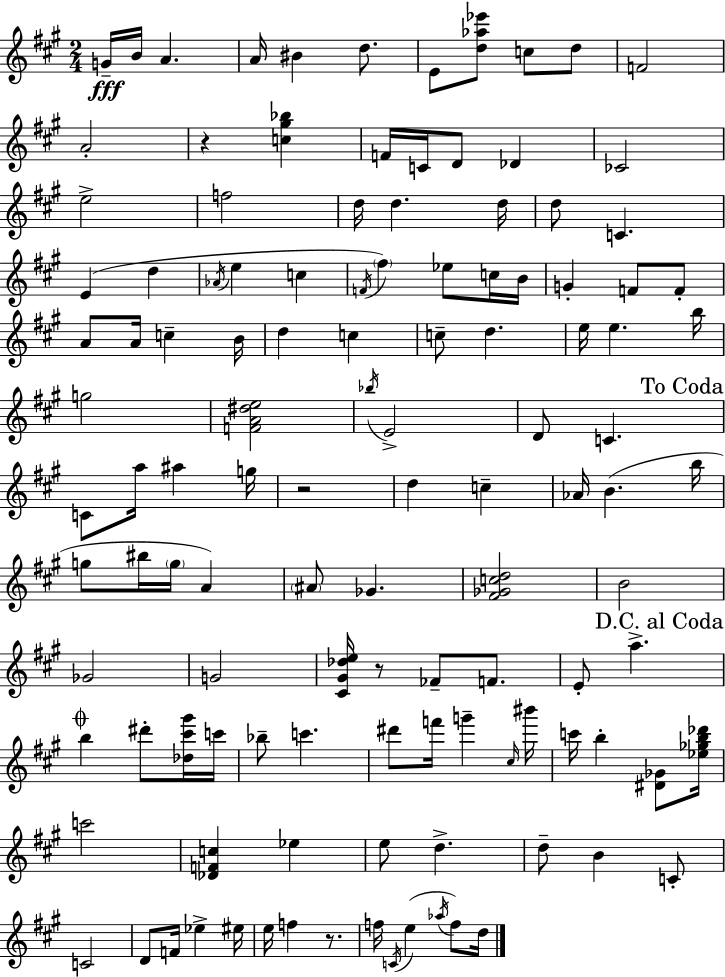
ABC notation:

X:1
T:
M:2/4
L:1/8
K:A
!fff!!tenuto!=G/2 B/2 A3 | A/2 ^B2 d3/2 | E [d_a_e'] =c d | =F4 |
.A4 | z2 [=cg_b]2 | =F/2 =C/2 D _D2 | _C4 |
!accent!e4 | =f4 | d/2 d3 d/2 | d =C3 |
(E2 d2 | {/_A/2} e2 =c2 | {/=F/2} ^f2) _e =c/2 B/2 | .=G2 =F .=F |
A A/2 !tenuto!=c2 B/2 | d2 =c2 | !tenuto!=c d3 | e/2 e3 b/2 |
=g4 | [=FA^de]4 | {/_b/2} !accent!E4 | D =C3 "^To Coda"|
=C a/2 ^a2 =g/2 | z4 | d2 !tenuto!=c2 | _A/2 (B3 b/2 |
=g ^b/2 =g/2 A2) | ^A _G3 | [F_G=cd]4 | B4 |
_G4 | =G4 | [CG_de]/2 z !tenuto!_F =F3/2 | .E !accent!a3 "^D.C. al Coda"|
!coda!b2 .^d' [_dc'g']/2 =c'/2 | !tenuto!_b =c'3 | ^d' =f'/2 !tenuto!=g'2 {c/2} ^b'/2 | =c'/2 .b2 [^D_G] [_e_gb_d']/2 |
=c'4 | [_D=F=c]2 _e2 | e !accent!d3 | !tenuto!d B2 .=C |
=C4 | D =F/2 !accent!_e2 ^e/2 | e/2 =f2 z3/2 | =f/2 {/=C/2} (e2 {/_a/2} =f) d/2 |]